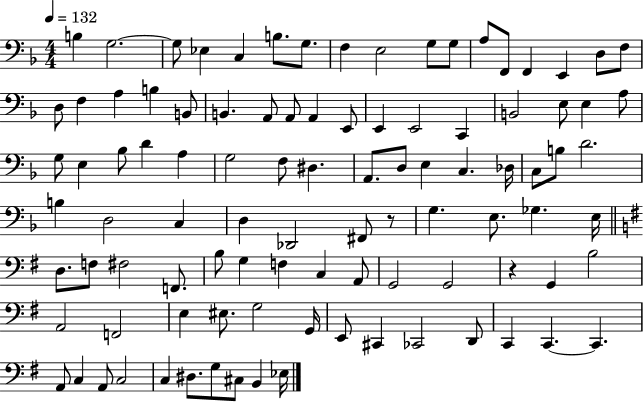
B3/q G3/h. G3/e Eb3/q C3/q B3/e. G3/e. F3/q E3/h G3/e G3/e A3/e F2/e F2/q E2/q D3/e F3/e D3/e F3/q A3/q B3/q B2/e B2/q. A2/e A2/e A2/q E2/e E2/q E2/h C2/q B2/h E3/e E3/q A3/e G3/e E3/q Bb3/e D4/q A3/q G3/h F3/e D#3/q. A2/e. D3/e E3/q C3/q. Db3/s C3/e B3/e D4/h. B3/q D3/h C3/q D3/q Db2/h F#2/e R/e G3/q. E3/e. Gb3/q. E3/s D3/e. F3/e F#3/h F2/e. B3/e G3/q F3/q C3/q A2/e G2/h G2/h R/q G2/q B3/h A2/h F2/h E3/q E#3/e. G3/h G2/s E2/e C#2/q Cb2/h D2/e C2/q C2/q. C2/q. A2/e C3/q A2/e C3/h C3/q D#3/e. G3/e C#3/e B2/q Eb3/s